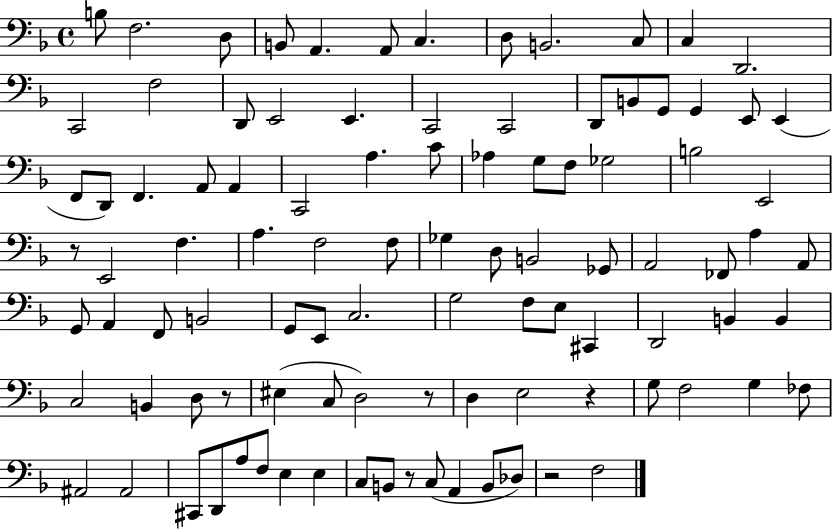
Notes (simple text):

B3/e F3/h. D3/e B2/e A2/q. A2/e C3/q. D3/e B2/h. C3/e C3/q D2/h. C2/h F3/h D2/e E2/h E2/q. C2/h C2/h D2/e B2/e G2/e G2/q E2/e E2/q F2/e D2/e F2/q. A2/e A2/q C2/h A3/q. C4/e Ab3/q G3/e F3/e Gb3/h B3/h E2/h R/e E2/h F3/q. A3/q. F3/h F3/e Gb3/q D3/e B2/h Gb2/e A2/h Fb2/e A3/q A2/e G2/e A2/q F2/e B2/h G2/e E2/e C3/h. G3/h F3/e E3/e C#2/q D2/h B2/q B2/q C3/h B2/q D3/e R/e E#3/q C3/e D3/h R/e D3/q E3/h R/q G3/e F3/h G3/q Fb3/e A#2/h A#2/h C#2/e D2/e A3/e F3/e E3/q E3/q C3/e B2/e R/e C3/e A2/q B2/e Db3/e R/h F3/h